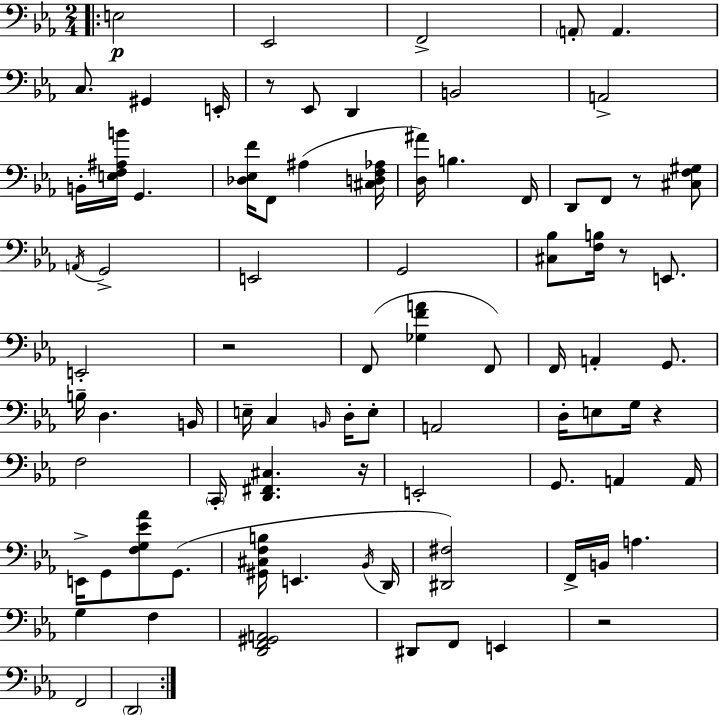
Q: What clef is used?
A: bass